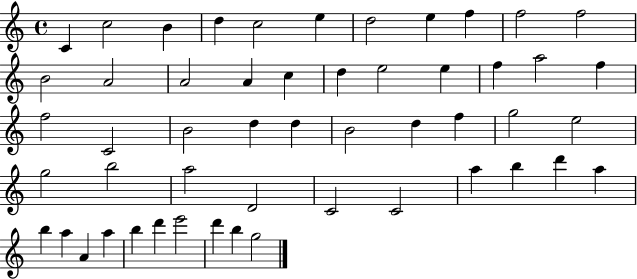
C4/q C5/h B4/q D5/q C5/h E5/q D5/h E5/q F5/q F5/h F5/h B4/h A4/h A4/h A4/q C5/q D5/q E5/h E5/q F5/q A5/h F5/q F5/h C4/h B4/h D5/q D5/q B4/h D5/q F5/q G5/h E5/h G5/h B5/h A5/h D4/h C4/h C4/h A5/q B5/q D6/q A5/q B5/q A5/q A4/q A5/q B5/q D6/q E6/h D6/q B5/q G5/h